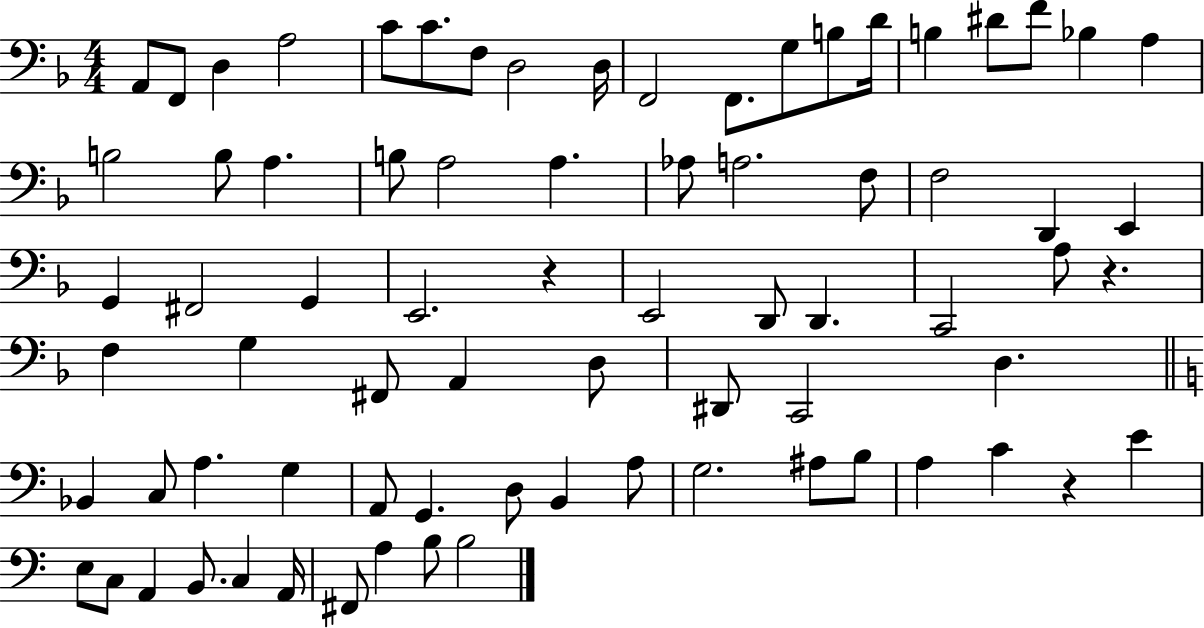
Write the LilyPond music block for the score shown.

{
  \clef bass
  \numericTimeSignature
  \time 4/4
  \key f \major
  a,8 f,8 d4 a2 | c'8 c'8. f8 d2 d16 | f,2 f,8. g8 b8 d'16 | b4 dis'8 f'8 bes4 a4 | \break b2 b8 a4. | b8 a2 a4. | aes8 a2. f8 | f2 d,4 e,4 | \break g,4 fis,2 g,4 | e,2. r4 | e,2 d,8 d,4. | c,2 a8 r4. | \break f4 g4 fis,8 a,4 d8 | dis,8 c,2 d4. | \bar "||" \break \key a \minor bes,4 c8 a4. g4 | a,8 g,4. d8 b,4 a8 | g2. ais8 b8 | a4 c'4 r4 e'4 | \break e8 c8 a,4 b,8. c4 a,16 | fis,8 a4 b8 b2 | \bar "|."
}